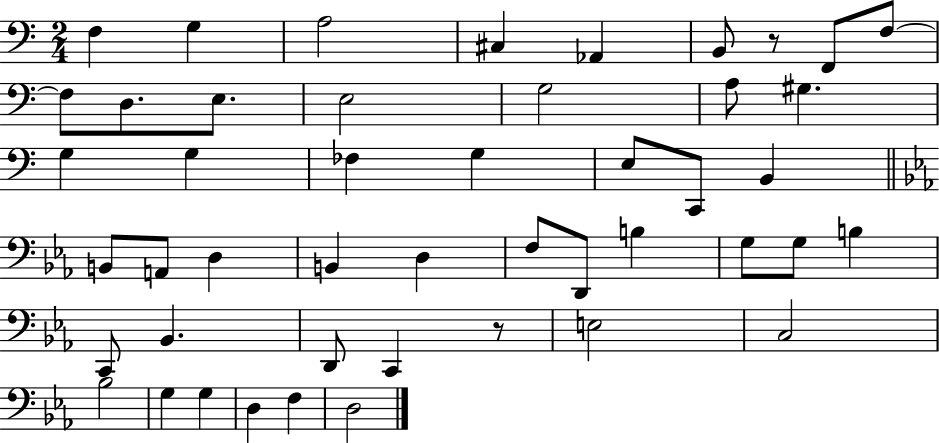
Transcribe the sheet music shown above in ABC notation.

X:1
T:
M:2/4
L:1/8
K:C clef=bass
F,2 G,2 | A,4 | ^C,2 _A,,2 | B,, z F,, F,- |
F, D,3/2 E,3/2 | E,4 | G,4 | A, ^G,3 |
G,2 G,2 | _F,2 G,2 | E, C,, B,,2 ||
K:Eb clef=bass
=B,, =A,, D,2 | =B,,2 D,2 | F, D,, =B,2 | G, G, =B,2 |
C,, B,,3 | D,, C,,2 z | =E,4 | C,4 |
B,4 | G,2 G,2 | D,2 F,2 | D,4 |]